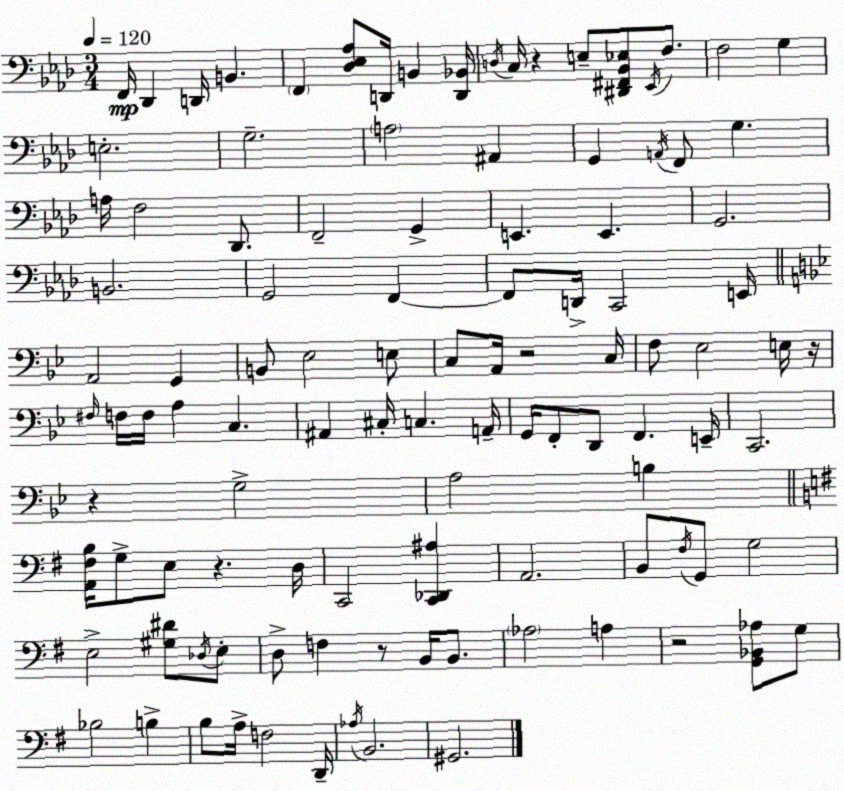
X:1
T:
M:3/4
L:1/8
Q:1/4=120
K:Ab clef=bass
!mp!F,,/2 D,,2 =D,,/2 =B,,3 | F,,2 [D,E,A,] =D,,/2 =B,,2 [=D,,_B,,]/2 | {/=D,/2} C,/2 z2 !tenuto!=E, [^D,,^F,,B,,_E,] {/_E,,/2} =F,3/2 | F,4 G,2 |
.=E,6 | !tenuto!G,6 | =A,4 ^A,,2 | G,,2 {/=A,,/2} F,, G,3 |
=A,/2 F,4 D,,3/2 | !tenuto!F,,4 !accent!G,,2 | =E,,3 =E,,3 | G,,6 |
=B,,6 | G,,4 F,,2- | F,, !accent!=D,,/2 C,,4 =E,,/2 ||
K:Bb clef=bass
A,,4 G,,2 | =B,, E,4 =E, | C, A,,/2 z4 C,/2 | F, E,4 =E,/2 z/2 |
{^F,/2} =F,/2 =F,/2 A,2 C,3 | ^A,,2 .^C,/2 =C,3 !tenuto!=A,,/2 | G,,/2 .F,, D,, F,,3 !tenuto!=E,,/2 | C,,6 |
z2 !accent!G,4 | A,4 =B,2 ||
K:G clef=bass
[A,,F,B,]/2 !accent!G, E, z3 D,/2 | C,,4 [C,,_D,,^A,]2 | A,,6 | B,, {/F,/2} G,, G,4 |
!accent!E,4 [^G,^D] {/_D,/2} .E, | !accent!D, =F,2 z B,,/2 B,,3/2 | _A,4 =A,2 | z4 [G,,_B,,_A,] G, |
_B,4 !accent!=B,2 | B, !accent!A,/2 =F,4 !tenuto!D,,/2 | {/_A,/2} B,,6 | ^G,,6 |]